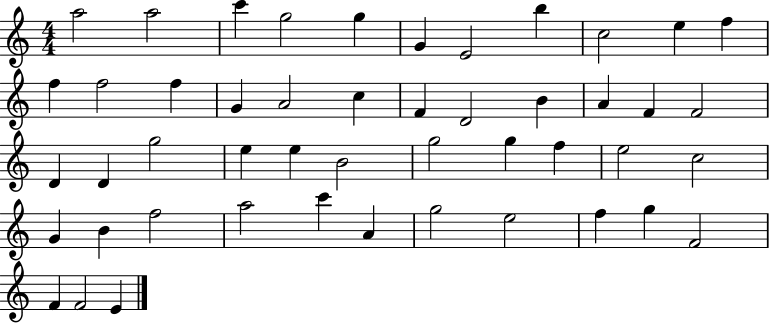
{
  \clef treble
  \numericTimeSignature
  \time 4/4
  \key c \major
  a''2 a''2 | c'''4 g''2 g''4 | g'4 e'2 b''4 | c''2 e''4 f''4 | \break f''4 f''2 f''4 | g'4 a'2 c''4 | f'4 d'2 b'4 | a'4 f'4 f'2 | \break d'4 d'4 g''2 | e''4 e''4 b'2 | g''2 g''4 f''4 | e''2 c''2 | \break g'4 b'4 f''2 | a''2 c'''4 a'4 | g''2 e''2 | f''4 g''4 f'2 | \break f'4 f'2 e'4 | \bar "|."
}